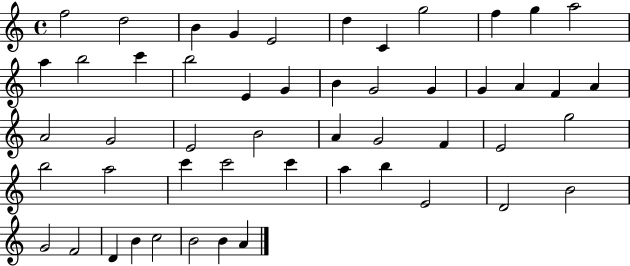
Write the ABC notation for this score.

X:1
T:
M:C
L:1/8
K:C
f4 d4 | B2 G2 E4 | d2 C2 g4 | f2 g2 a4 |
a2 b4 c'2 | b4 E2 G2 | B2 G4 G2 | G2 A2 F2 A2 |
A4 G4 | E4 B4 | A2 G4 F2 | E4 g4 |
b4 a4 | c'2 c'4 c'2 | a2 b2 E4 | D4 B4 |
G4 F4 | D2 B2 c4 | B4 B2 A2 |]